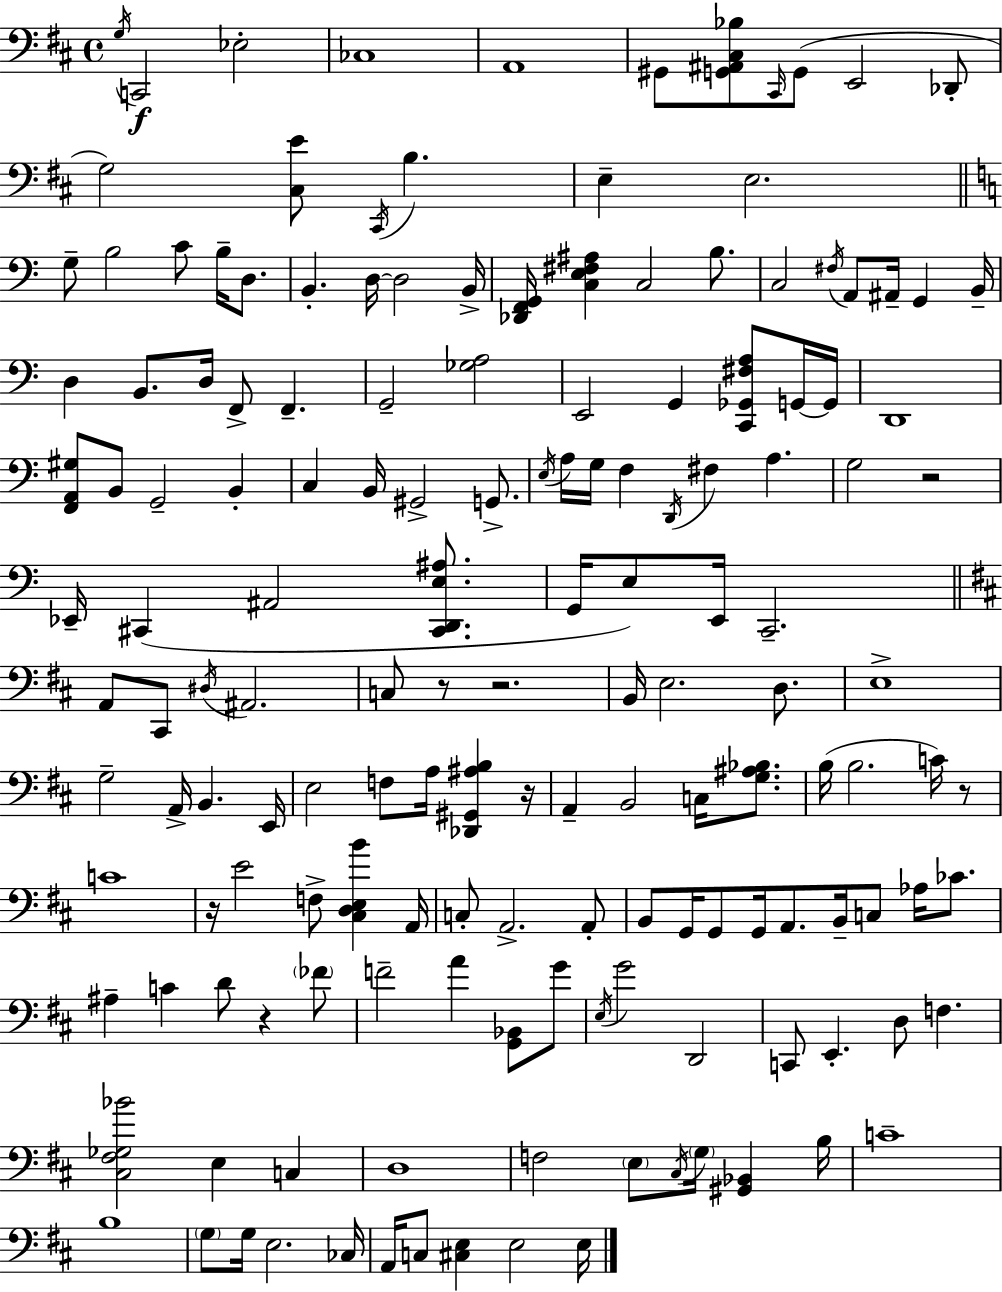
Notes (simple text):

{G3/s} C2/h Eb3/h Cb3/w A2/w G#2/e [G2,A#2,C#3,Bb3]/e {C#2/s} G2/e E2/h Db2/e G3/h [C#3,E4]/e {C#2/s} B3/q. E3/q E3/h. G3/e B3/h C4/e B3/s D3/e. B2/q. D3/s D3/h B2/s [Db2,F2,G2]/s [C3,E3,F#3,A#3]/q C3/h B3/e. C3/h {F#3/s} A2/e A#2/s G2/q B2/s D3/q B2/e. D3/s F2/e F2/q. G2/h [Gb3,A3]/h E2/h G2/q [C2,Gb2,F#3,A3]/e G2/s G2/s D2/w [F2,A2,G#3]/e B2/e G2/h B2/q C3/q B2/s G#2/h G2/e. {E3/s} A3/s G3/s F3/q {D2/s} F#3/q A3/q. G3/h R/h Eb2/s C#2/q A#2/h [C#2,D2,E3,A#3]/e. G2/s E3/e E2/s C2/h. A2/e C#2/e {D#3/s} A#2/h. C3/e R/e R/h. B2/s E3/h. D3/e. E3/w G3/h A2/s B2/q. E2/s E3/h F3/e A3/s [Db2,G#2,A#3,B3]/q R/s A2/q B2/h C3/s [G3,A#3,Bb3]/e. B3/s B3/h. C4/s R/e C4/w R/s E4/h F3/e [C#3,D3,E3,B4]/q A2/s C3/e A2/h. A2/e B2/e G2/s G2/e G2/s A2/e. B2/s C3/e Ab3/s Cb4/e. A#3/q C4/q D4/e R/q Fb4/e F4/h A4/q [G2,Bb2]/e G4/e {E3/s} G4/h D2/h C2/e E2/q. D3/e F3/q. [C#3,F#3,Gb3,Bb4]/h E3/q C3/q D3/w F3/h E3/e {C#3/s} G3/s [G#2,Bb2]/q B3/s C4/w B3/w G3/e G3/s E3/h. Cb3/s A2/s C3/e [C#3,E3]/q E3/h E3/s